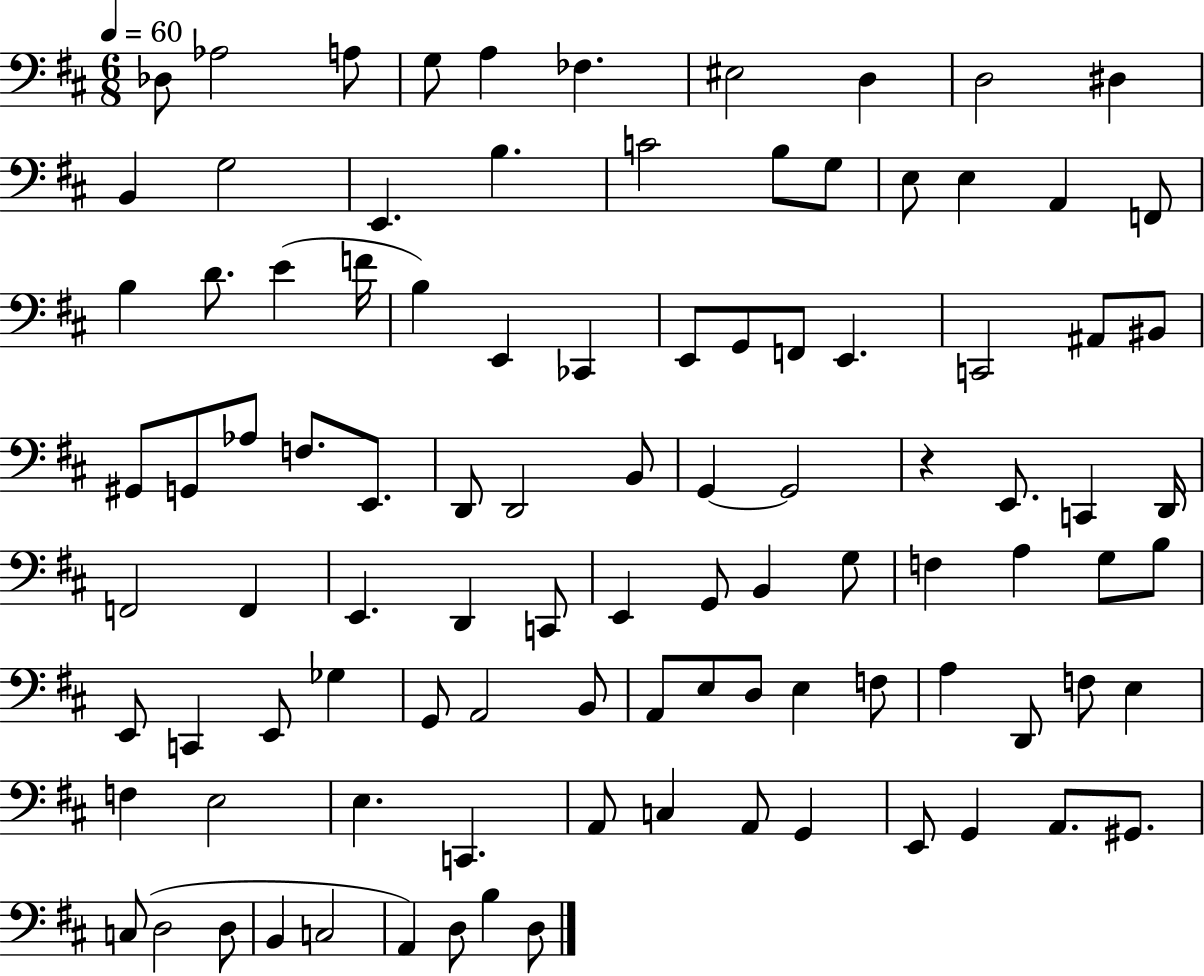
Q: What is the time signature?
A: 6/8